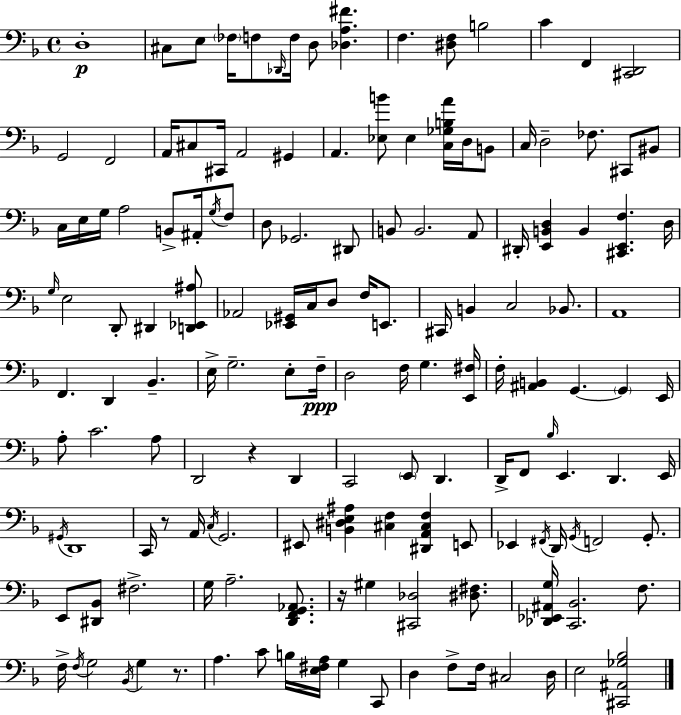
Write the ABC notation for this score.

X:1
T:
M:C
L:1/8
K:F clef=bass
!p!.D,8 | ^C, E, _F,/2 =F, {_D,,/2} =F,/2 =D, [_D,A,^F]3 | F,3 [^D,F,] =B,4 | C2 F,,2 [^C,,D,,]4 |
G,,4 F,,4 | A,,/2 ^C, ^C,,/2 A,,4 ^G,,2 | A,,3 [_E,=B] _E,2 [C,_G,=B,A]/2 D,/2 =B,, | C,/2 !tenuto!D,4 _F,3/2 ^C,, ^B,, |
C,/2 E,/2 G,/2 A,4 !accent!=B,, .^A,,/2 {/G,/2} F, | D, _G,,6 ^D,, | =B,, =B,,6 A,, | .^D,,/2 [E,,=B,,=D,]2 =B,,2 [^C,,E,,F,]3 =D,/2 |
{G,/2} E,4 .D,, ^D,,2 [=D,,_E,,^A,] | _A,,4 [_E,,^G,,]/2 C,/2 D, F,/2 =E,,3/2 | ^C,,/2 =B,,2 =C,4 _B,,3/2 | A,,8 |
F,,3 D,,2 !tenuto!B,,3 | !accent!E,/2 !tenuto!G,6 .E, !ppp!!tenuto!F,/2 | D,4 F,/2 G,3 [E,,^F,]/2 | .F,/2 [^A,,=B,,]2 G,,3- G,,2 E,,/2 |
.A, C6 A, | D,,4 z2 D,,2 | C,,4 E,, D,,3 | !accent!D,,/2 F,, {B,/2} E,,3 D,,3 E,,/2 |
{/^G,,/2} D,,8 | C,,/2 z A,,/2 {/C,/2} G,,6 | ^E,, [=B,,^D,=E,^A,]2 [^C,F,]2 [^D,,=A,,^C,F,]2 =E,, | _E,,2 {/^F,,/2} D,,/2 {/G,,/2} =F,,4 .G,,3/2 |
E,, [^D,,B,,] !accent!^F,6 | G,/2 !tenuto!A,6 [D,,F,,G,,_A,,]3/2 | z/2 ^G,2 [^C,,_D,]4 [^D,^F,]3/2 | [_D,,_E,,^A,,G,]/2 [C,,B,,]6 F,3/2 |
!accent!F,/2 {/F,/2} G,4 {/B,,/2} G,2 z3/2 | A,3 C =B,/2 [E,^F,A,]/2 G,2 C,, | D,2 !accent!F, F,/2 ^C,4 D,/2 | E,4 [^C,,^A,,_G,B,]4 |]